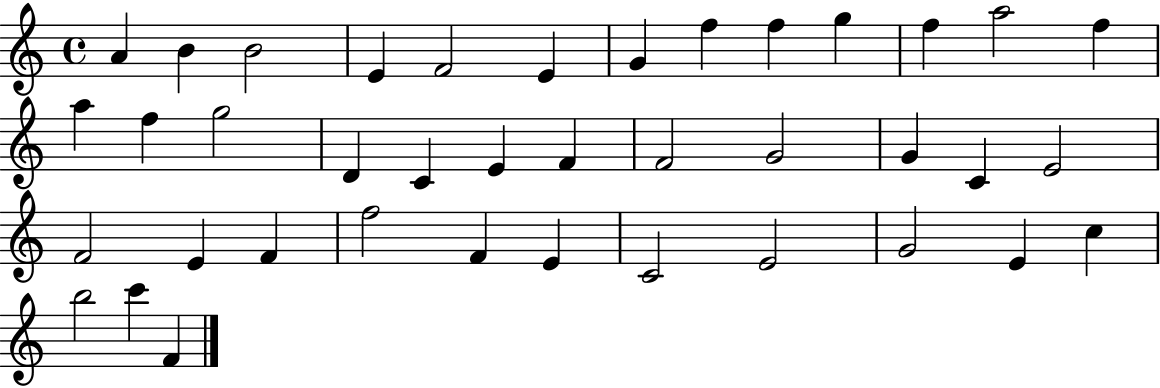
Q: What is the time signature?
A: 4/4